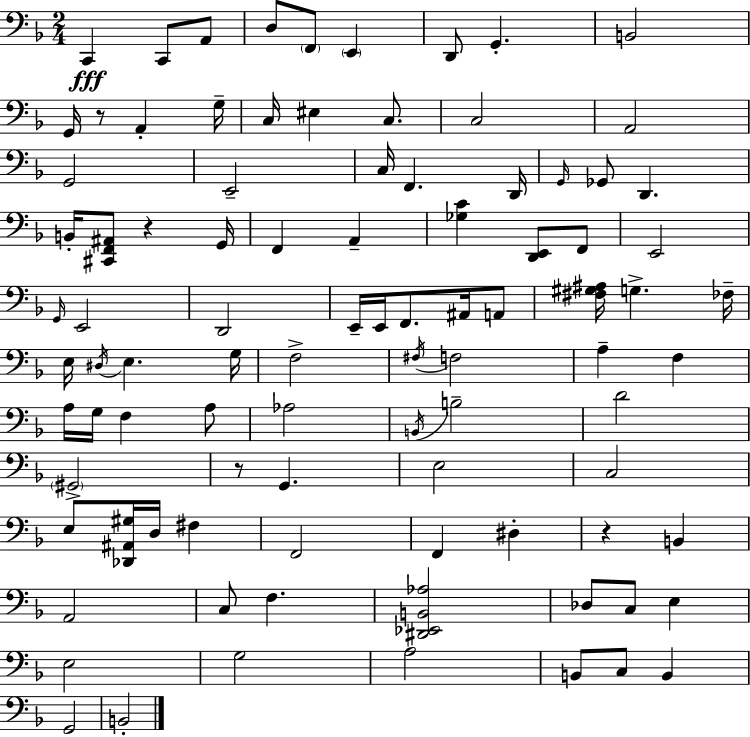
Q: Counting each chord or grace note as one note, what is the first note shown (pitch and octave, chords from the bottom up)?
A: C2